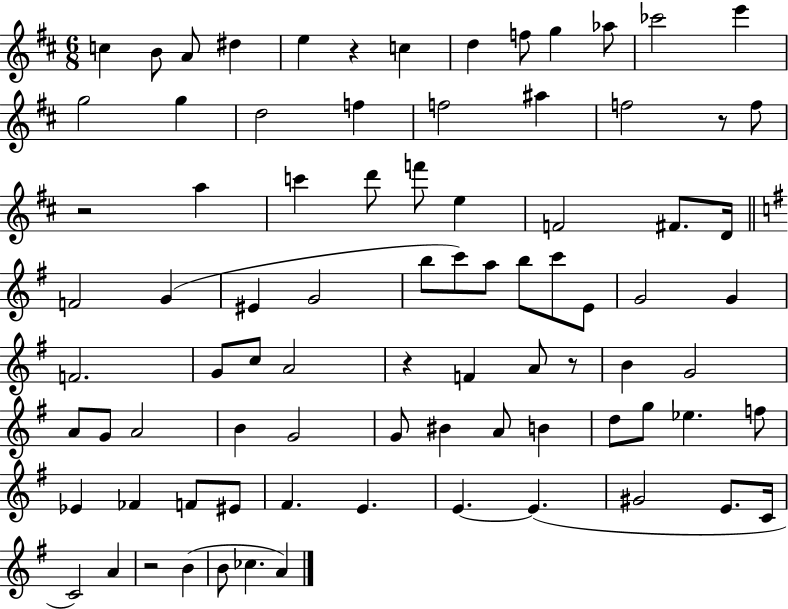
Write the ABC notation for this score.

X:1
T:
M:6/8
L:1/8
K:D
=c2 B A ^d2 | e2 z2 =c2 | d2 =f g2 _a | _c'4 e'2 |
g4 g2 | d4 =f2 | =f4 ^a2 | =f4 z =f |
z4 a2 | =c'2 d' =f' e2 | =F4 ^F3/2 D/2 ||
K:G
=F4 (G2 | ^E2 G4 | b c') a b c' E | G4 G2 |
=F6 | G c A4 | z2 =F2 A z | B2 G4 |
A G A4 | B2 G4 | G ^B2 A =B2 | d g _e3 =f |
_E2 _F2 =F ^E | F3 E3 | E3- (E3 | ^G4 E3/2 C/2 |
C4) A2 | z4 (B2 | B _c3 A2) |]